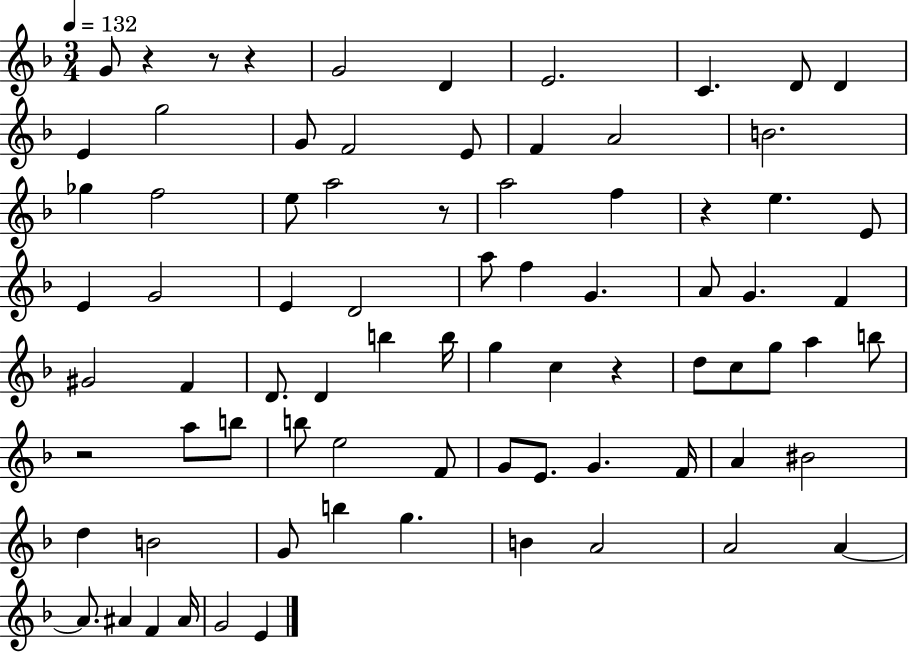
G4/e R/q R/e R/q G4/h D4/q E4/h. C4/q. D4/e D4/q E4/q G5/h G4/e F4/h E4/e F4/q A4/h B4/h. Gb5/q F5/h E5/e A5/h R/e A5/h F5/q R/q E5/q. E4/e E4/q G4/h E4/q D4/h A5/e F5/q G4/q. A4/e G4/q. F4/q G#4/h F4/q D4/e. D4/q B5/q B5/s G5/q C5/q R/q D5/e C5/e G5/e A5/q B5/e R/h A5/e B5/e B5/e E5/h F4/e G4/e E4/e. G4/q. F4/s A4/q B#4/h D5/q B4/h G4/e B5/q G5/q. B4/q A4/h A4/h A4/q A4/e. A#4/q F4/q A#4/s G4/h E4/q